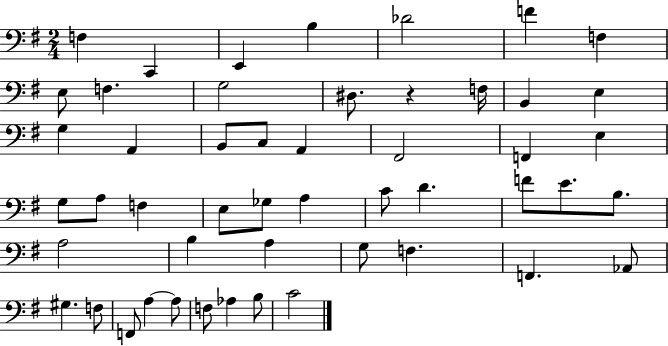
X:1
T:
M:2/4
L:1/8
K:G clef=bass
=F,2 C,,2 | E,,2 B,2 | _D4 | =F2 =F,2 |
E, =F,3 | G,4 | ^D,3/2 z2 =F,/2 | B,,2 E,2 |
G,2 A,,2 | B,, C, A,,2 | F,,4 | =F,,2 E,2 |
G, A, =F,2 | E, _G, A,2 | C D3 | =F E3/2 B,3/2 |
A,4 | B,2 A,2 | G, =F,3 | =F,,3 _A,, |
^G,3 =F, | =F,, A,2- A, | =F, _A,2 B, | C4 |]